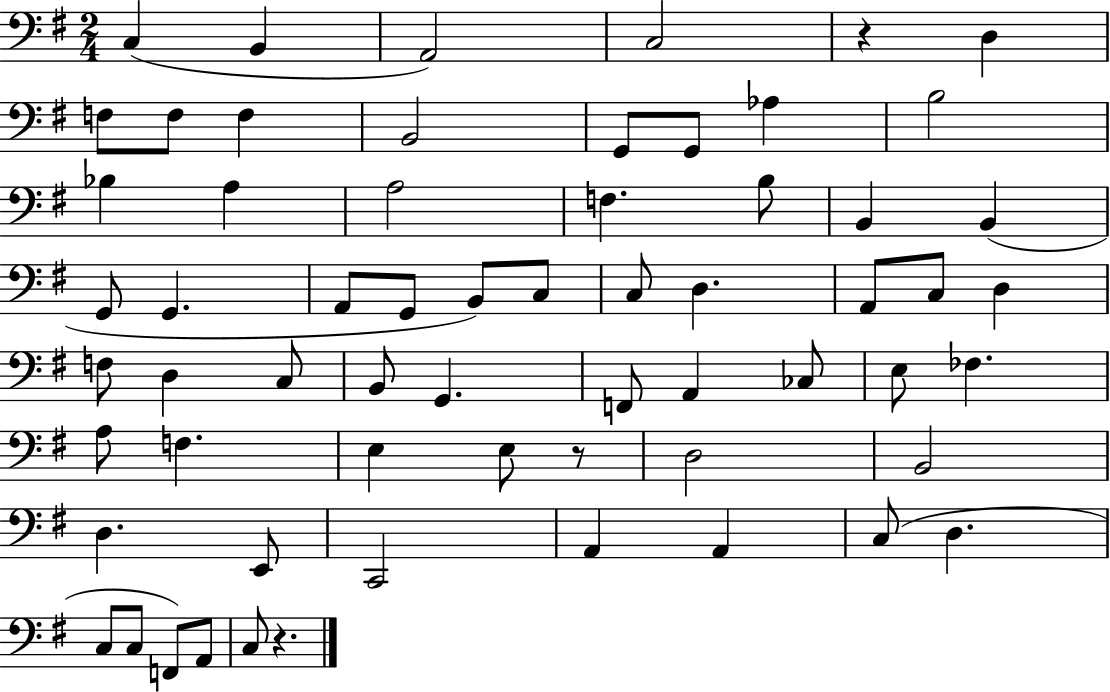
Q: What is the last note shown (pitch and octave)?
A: C3